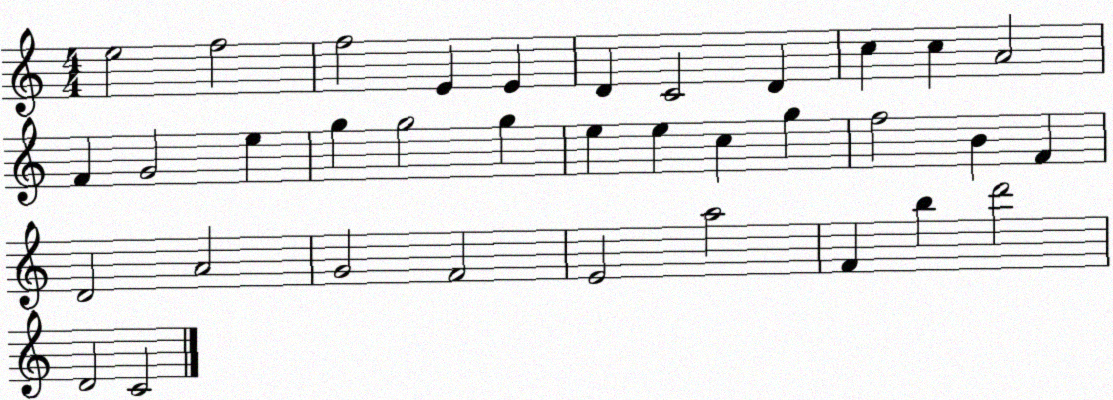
X:1
T:
M:4/4
L:1/8
K:C
e4 f4 | f4 E2 E2 | D2 C4 D2 | c2 c2 A4 |
F2 G4 e2 | g2 g4 g2 | e2 e2 c2 g2 | f4 B2 F2 |
D4 A4 | G4 F4 | E4 a4 | F2 b2 d'4 |
D4 C4 |]